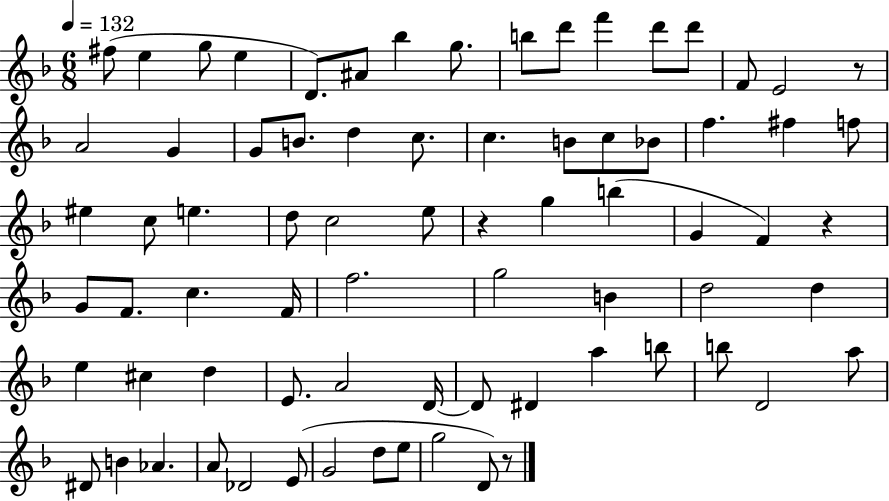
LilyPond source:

{
  \clef treble
  \numericTimeSignature
  \time 6/8
  \key f \major
  \tempo 4 = 132
  fis''8( e''4 g''8 e''4 | d'8.) ais'8 bes''4 g''8. | b''8 d'''8 f'''4 d'''8 d'''8 | f'8 e'2 r8 | \break a'2 g'4 | g'8 b'8. d''4 c''8. | c''4. b'8 c''8 bes'8 | f''4. fis''4 f''8 | \break eis''4 c''8 e''4. | d''8 c''2 e''8 | r4 g''4 b''4( | g'4 f'4) r4 | \break g'8 f'8. c''4. f'16 | f''2. | g''2 b'4 | d''2 d''4 | \break e''4 cis''4 d''4 | e'8. a'2 d'16~ | d'8 dis'4 a''4 b''8 | b''8 d'2 a''8 | \break dis'8 b'4 aes'4. | a'8 des'2 e'8( | g'2 d''8 e''8 | g''2 d'8) r8 | \break \bar "|."
}